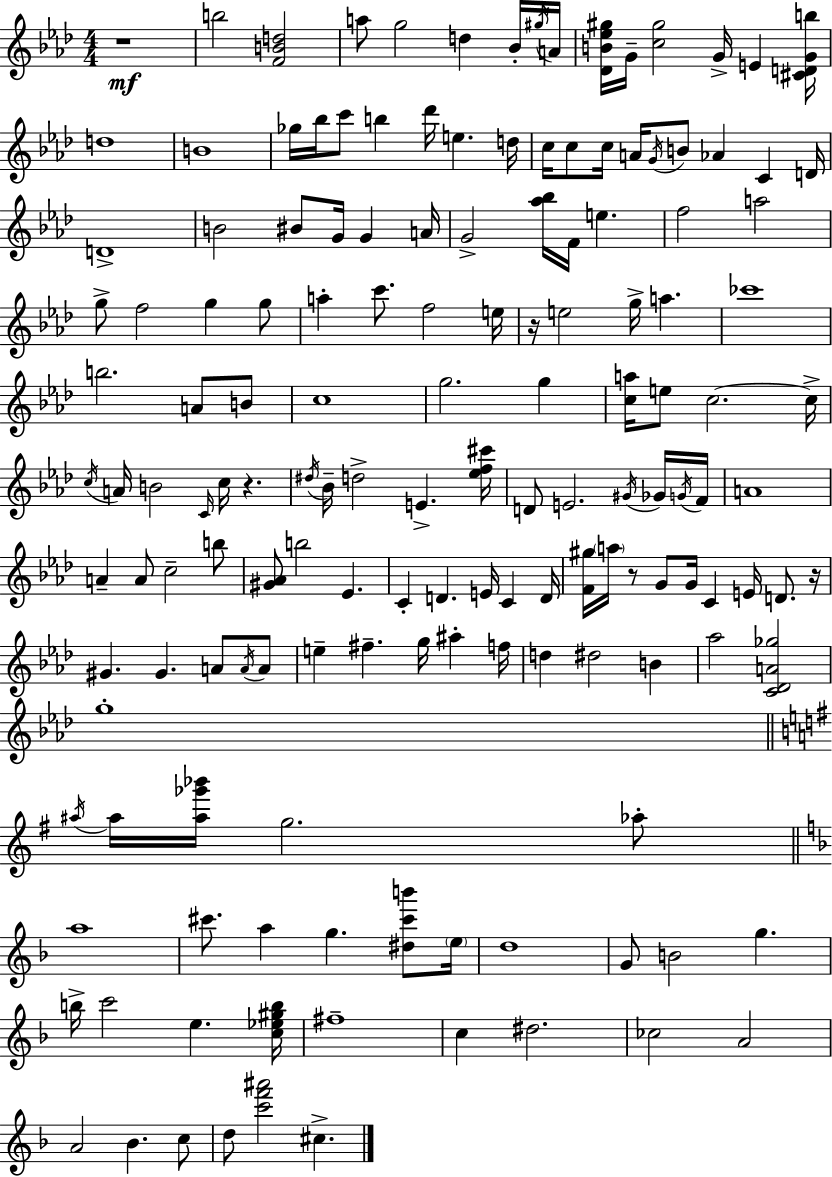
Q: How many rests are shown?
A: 5